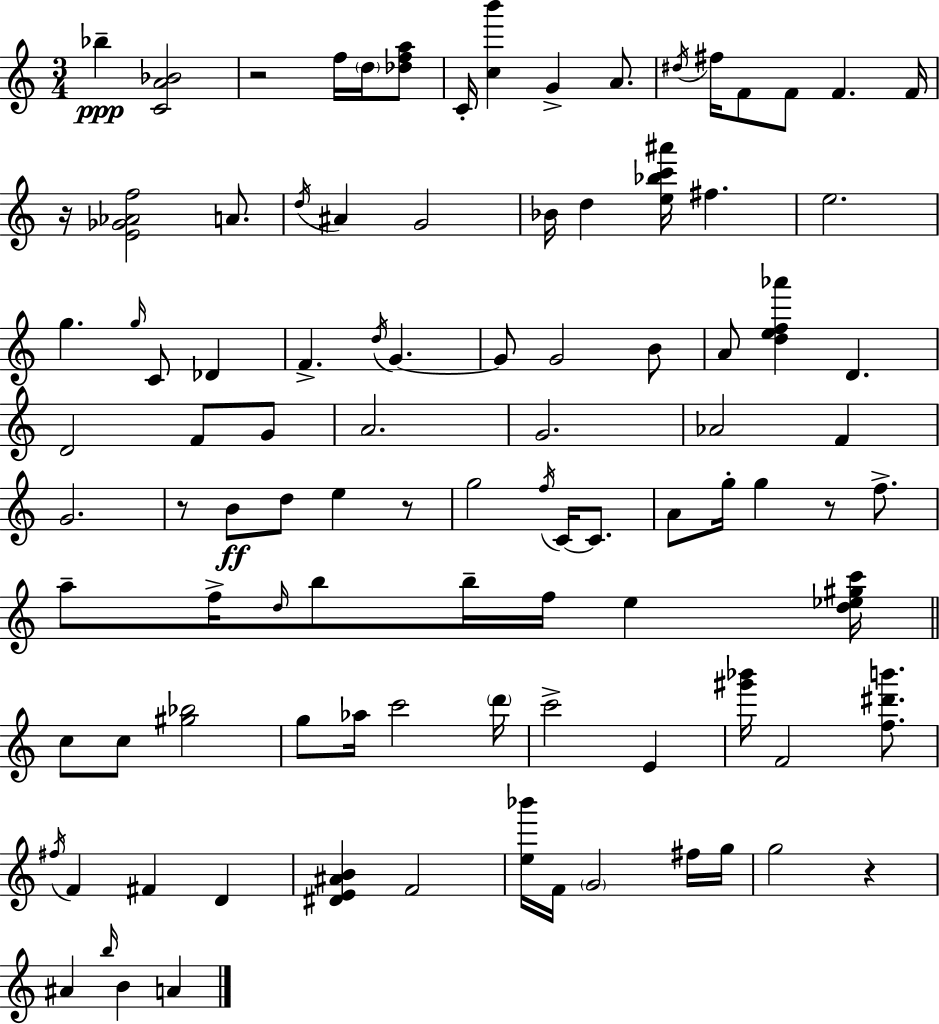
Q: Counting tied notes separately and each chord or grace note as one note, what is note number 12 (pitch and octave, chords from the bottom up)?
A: F4